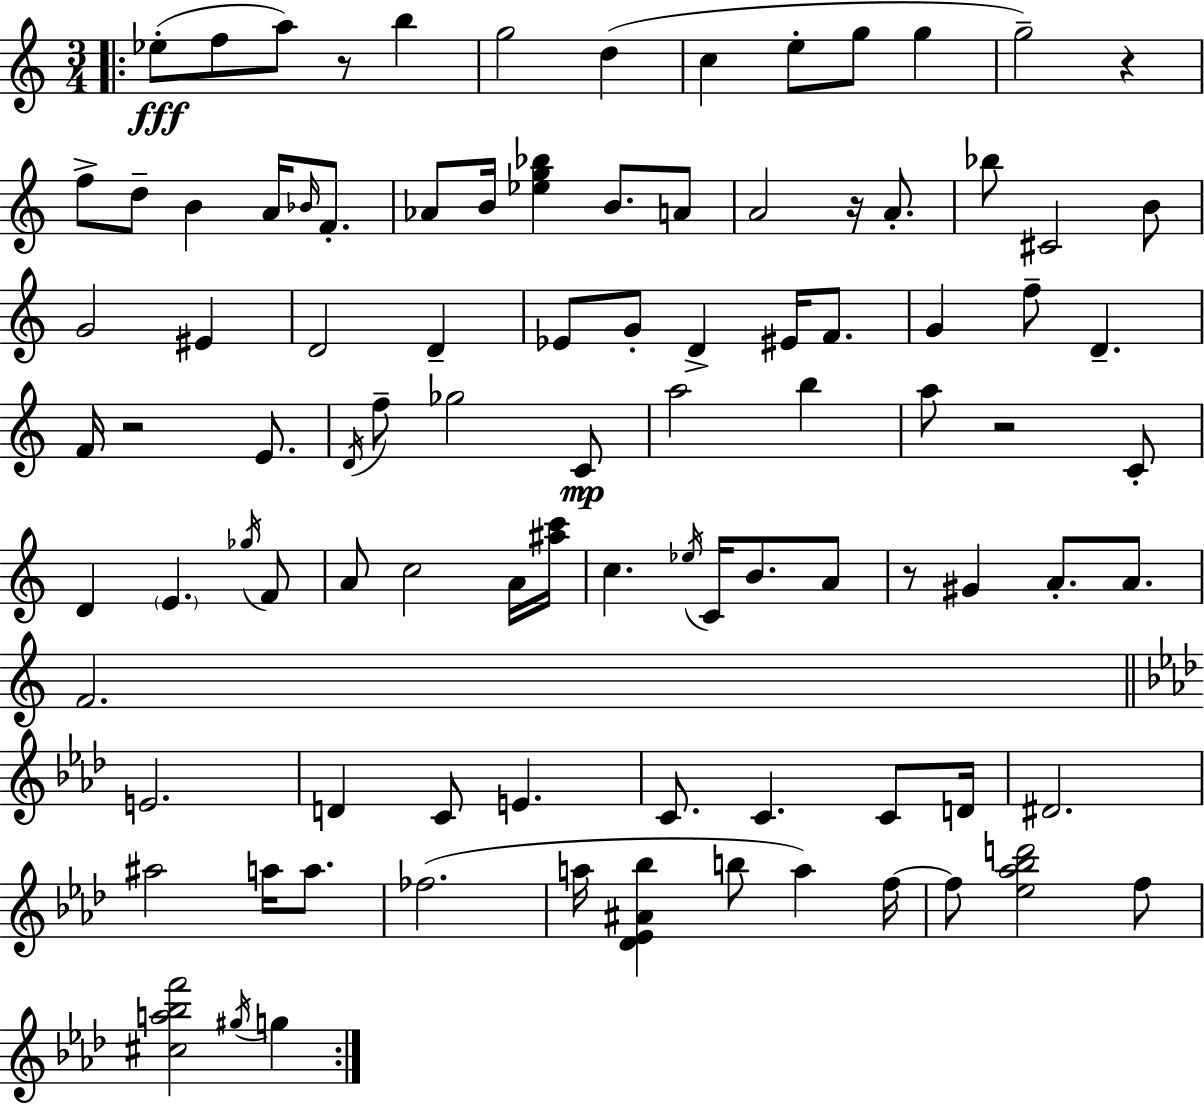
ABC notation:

X:1
T:
M:3/4
L:1/8
K:C
|: (!fff!._e f a) z b2 | g4 (d2 | c2 .e g g2 | !tenuto!g4) z2 |
!accent!f !tenuto!d B2 A/2 {_B/2} .F3/2 | _A B/2 [_eg_b]2 =B3/2 =A | A4 z/2 .A3/2 | _b ^C4 =B |
G4 ^E2 | D4 !tenuto!D2 | _E .G !accent!D2 ^E/2 F3/2 | G2 !tenuto!f !tenuto!D3 |
F/2 z4 E3/2 | {/D/2} !tenuto!f _g4 !mp!C | a4 b2 | a z4 .C |
D2 E3 {/_g/2} F | A c4 A/2 [^ac']/2 | c3 {/_e/2} C/2 B3/2 A | z ^G2 .A3/2 A3/2 |
F6 ||
K:Fm
=E6 | =D2 C =E3 | C3/2 C3 C =D/2 | ^D6 |
^a4 =a/2 =a3/2 | (_f6 | =a/2 [DE^Ab]2 =b =a2) f/2- | f [eab=d']4 f |
[^c=abf']4 {/^g/2} =g2 :|